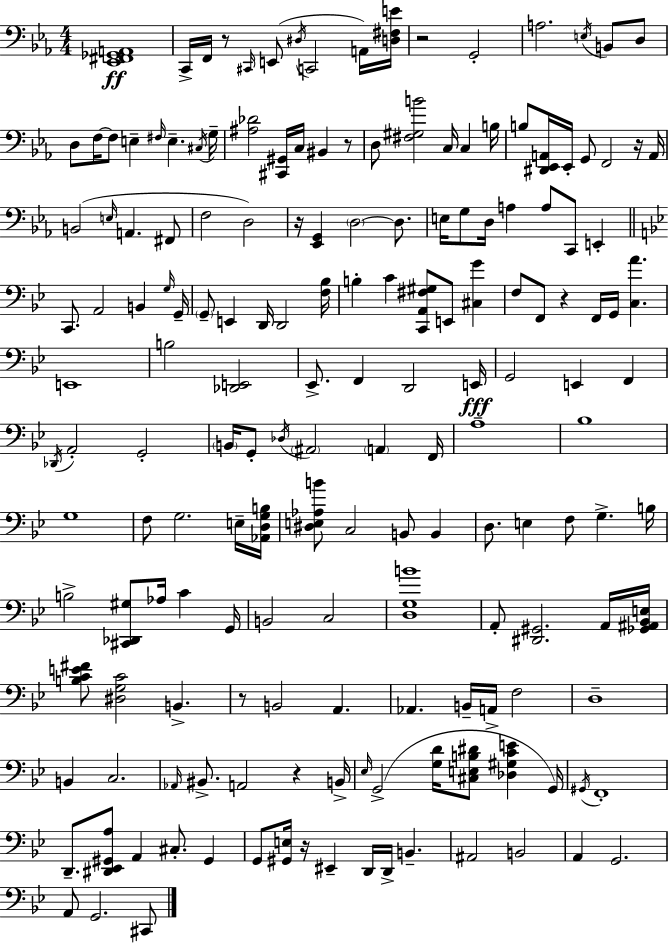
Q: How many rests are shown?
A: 9